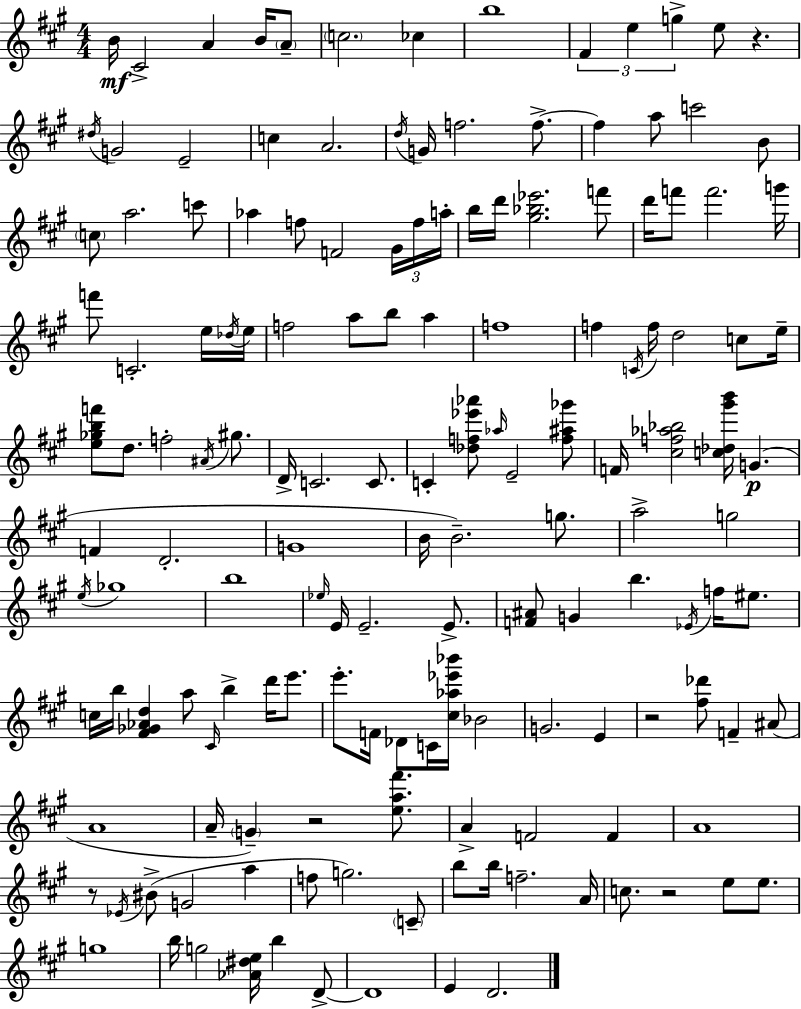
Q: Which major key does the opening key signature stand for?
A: A major